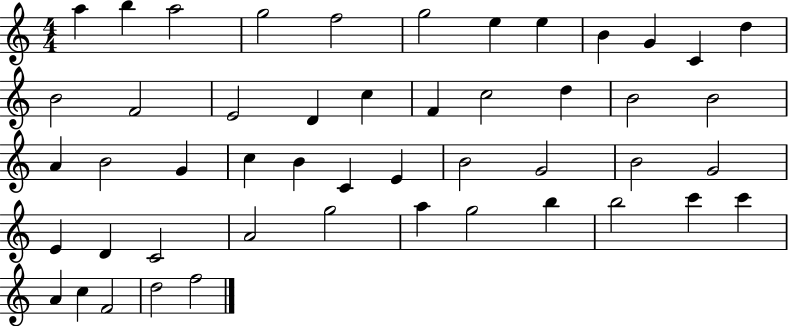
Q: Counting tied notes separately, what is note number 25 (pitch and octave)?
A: G4